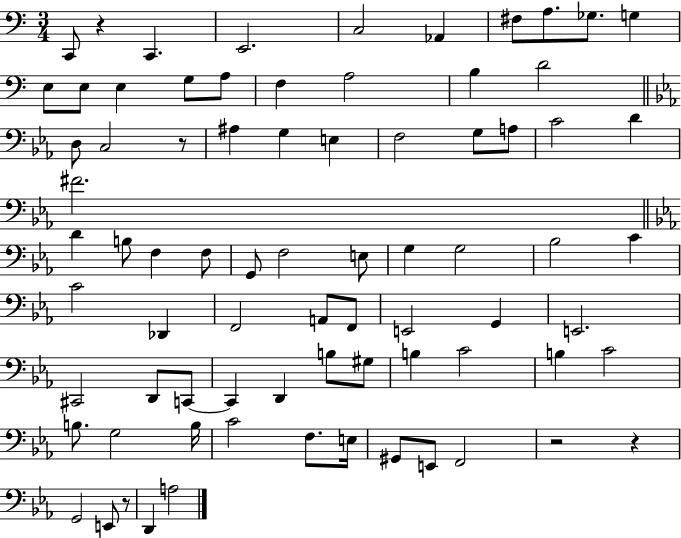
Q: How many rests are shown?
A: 5